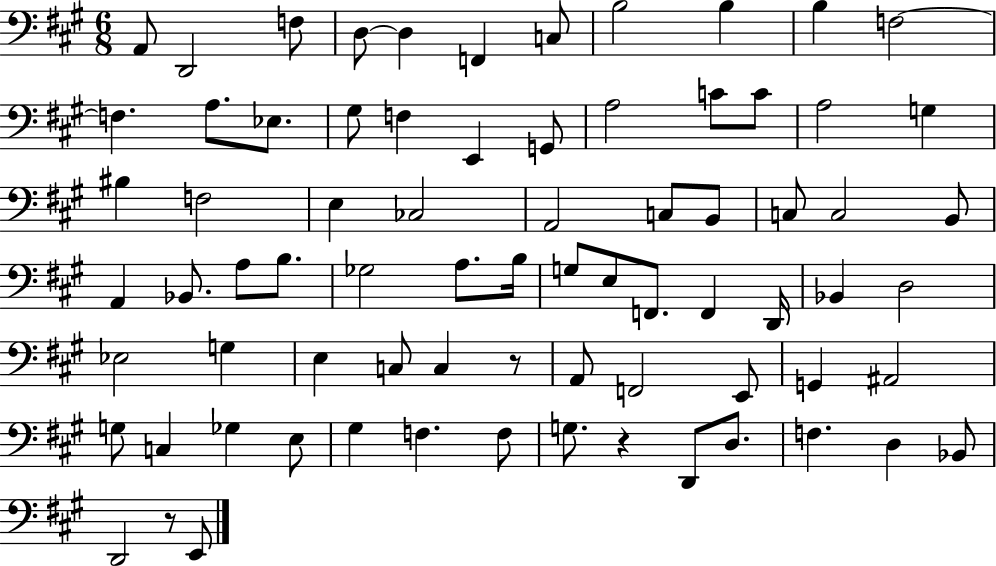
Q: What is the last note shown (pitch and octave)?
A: E2